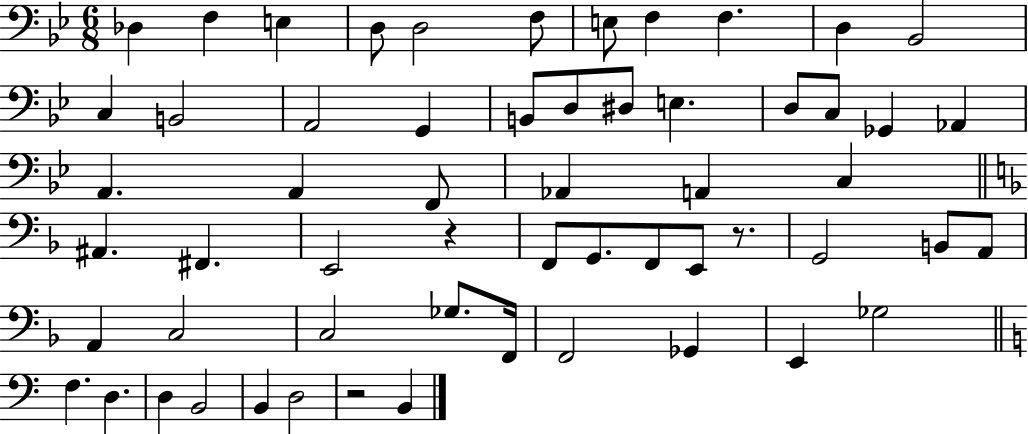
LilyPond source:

{
  \clef bass
  \numericTimeSignature
  \time 6/8
  \key bes \major
  des4 f4 e4 | d8 d2 f8 | e8 f4 f4. | d4 bes,2 | \break c4 b,2 | a,2 g,4 | b,8 d8 dis8 e4. | d8 c8 ges,4 aes,4 | \break a,4. a,4 f,8 | aes,4 a,4 c4 | \bar "||" \break \key f \major ais,4. fis,4. | e,2 r4 | f,8 g,8. f,8 e,8 r8. | g,2 b,8 a,8 | \break a,4 c2 | c2 ges8. f,16 | f,2 ges,4 | e,4 ges2 | \break \bar "||" \break \key a \minor f4. d4. | d4 b,2 | b,4 d2 | r2 b,4 | \break \bar "|."
}